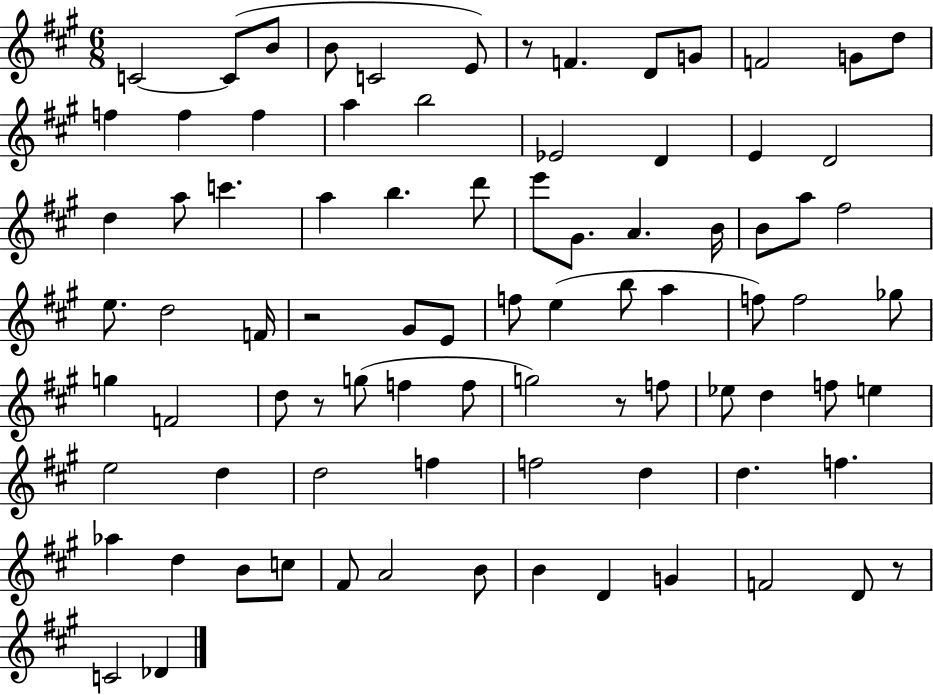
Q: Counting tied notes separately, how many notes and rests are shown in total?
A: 85